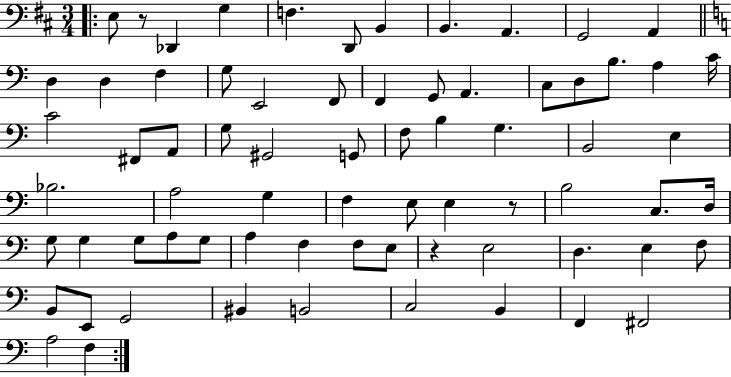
X:1
T:
M:3/4
L:1/8
K:D clef=bass
|: E, z _D,,2 G,2 | =F,3 D,, B,,2 | B,,3 A,,3 | G,,4 A,,2 ||
K:C clef=bass
D,2 D,2 F,2 | G, E,,4 F,, | F,,2 G,, A,,3 | C, D, B,3/2 A,2 C/2 |
C4 ^F,, A,, | G, ^G,,4 =G,, | F, B,2 G,3 | B,,4 E,2 |
_B,6 | A,4 G,2 | F,2 E, E,2 z | B,4 C,3/2 D,/2 |
G, G,2 G, A, G, | A,2 F,2 F, E, | z2 E,4 | D,3 E,2 F, |
B,, E,, G,,4 | ^B,,2 =B,,4 | C,4 B,,2 | F,,2 ^F,,4 |
A,4 F,2 :|